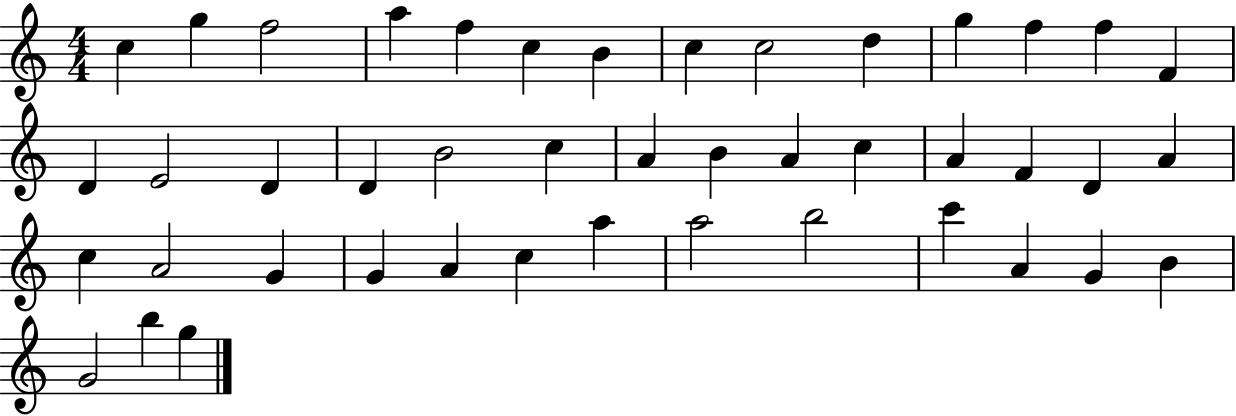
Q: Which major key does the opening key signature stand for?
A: C major